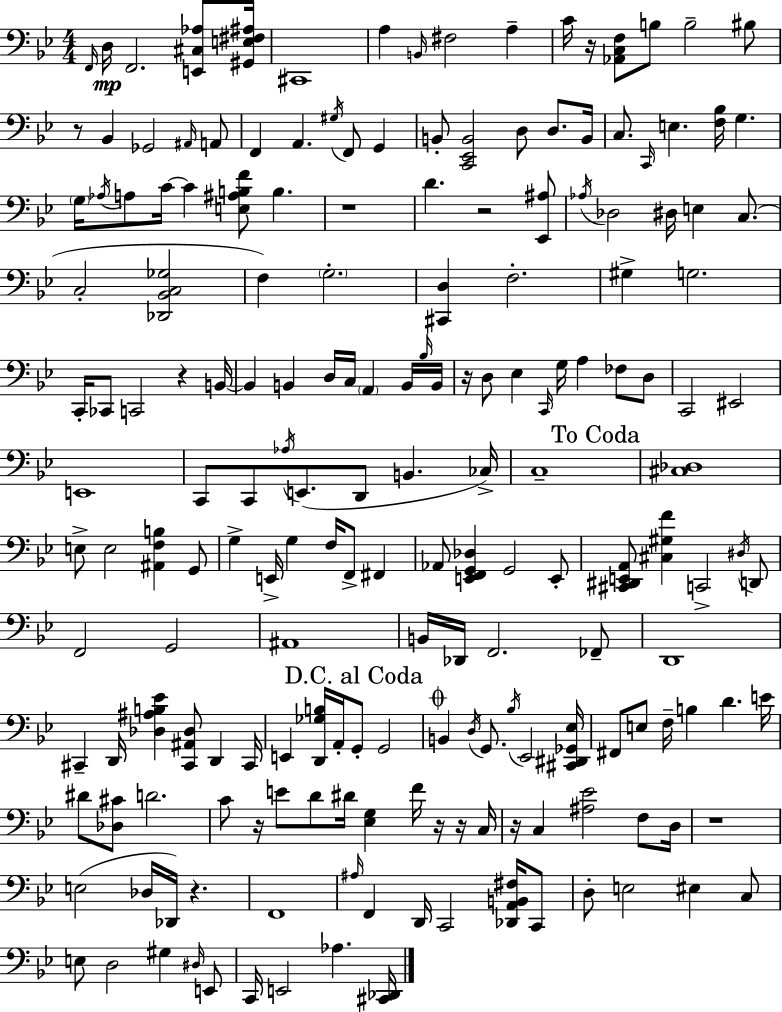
{F2/s} D3/s F2/h. [E2,C#3,Ab3]/e [G#2,E3,F#3,A#3]/s C#2/w A3/q {B2/s} F#3/h A3/q C4/s R/s [Ab2,C3,F3]/e B3/e B3/h B#3/e R/e Bb2/q Gb2/h {A#2/s} A2/e F2/q A2/q. {G#3/s} F2/e G2/q B2/e [C2,Eb2,B2]/h D3/e D3/e. B2/s C3/e. {C2/s} E3/q. [F3,Bb3]/s G3/q. G3/s {Ab3/s} A3/e C4/s C4/q [E3,A#3,B3,F4]/e B3/q. R/w D4/q. R/h [Eb2,A#3]/e {Ab3/s} Db3/h D#3/s E3/q C3/e. C3/h [Db2,Bb2,C3,Gb3]/h F3/q G3/h. [C#2,D3]/q F3/h. G#3/q G3/h. C2/s Cb2/e C2/h R/q B2/s B2/q B2/q D3/s C3/s A2/q B2/s {Bb3/s} B2/s R/s D3/e Eb3/q {C2/s} G3/s A3/q Fb3/e D3/e C2/h E#2/h E2/w C2/e C2/e {Ab3/s} E2/e. D2/e B2/q. Cb3/s C3/w [C#3,Db3]/w E3/e E3/h [A#2,F3,B3]/q G2/e G3/q E2/s G3/q F3/s F2/e F#2/q Ab2/e [E2,F2,G2,Db3]/q G2/h E2/e [C#2,D#2,E2,A2]/e [C#3,G#3,F4]/q C2/h {D#3/s} D2/e F2/h G2/h A#2/w B2/s Db2/s F2/h. Fb2/e D2/w C#2/q D2/s [Db3,A#3,B3,Eb4]/q [C#2,A#2,Db3]/e D2/q C#2/s E2/q [D2,Gb3,B3]/s A2/s G2/e G2/h B2/q {D3/s} G2/e. {Bb3/s} Eb2/h [C#2,D#2,Gb2,Eb3]/s F#2/e E3/e F3/s B3/q D4/q. E4/s D#4/e [Db3,C#4]/e D4/h. C4/e R/s E4/e D4/e D#4/s [Eb3,G3]/q F4/s R/s R/s C3/s R/s C3/q [A#3,Eb4]/h F3/e D3/s R/w E3/h Db3/s Db2/s R/q. F2/w {A#3/s} F2/q D2/s C2/h [Db2,A2,B2,F#3]/s C2/e D3/e E3/h E#3/q C3/e E3/e D3/h G#3/q {D#3/s} E2/e C2/s E2/h Ab3/q. [C#2,Db2]/s